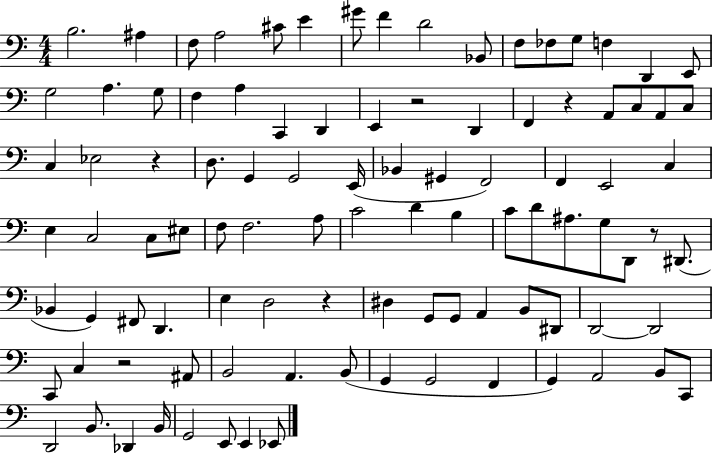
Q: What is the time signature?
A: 4/4